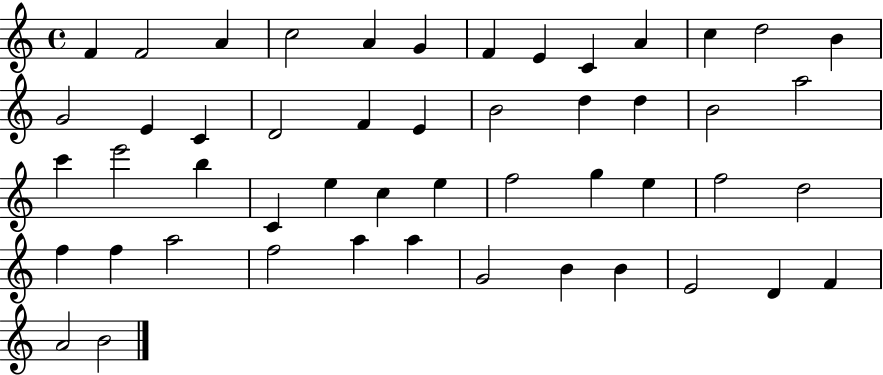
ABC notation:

X:1
T:
M:C
L:1/8
K:C
F2 F4 A2 | c4 A2 G2 | F2 E2 C2 A2 | c2 d4 B2 |
G4 E2 C2 | D4 F2 E2 | B4 d2 d2 | B4 a4 |
c'2 e'4 b2 | C2 e2 c2 e2 | f4 g2 e2 | f4 d4 |
f2 f2 a4 | f4 a2 a2 | G4 B2 B2 | E4 D2 F2 |
A4 B4 |]